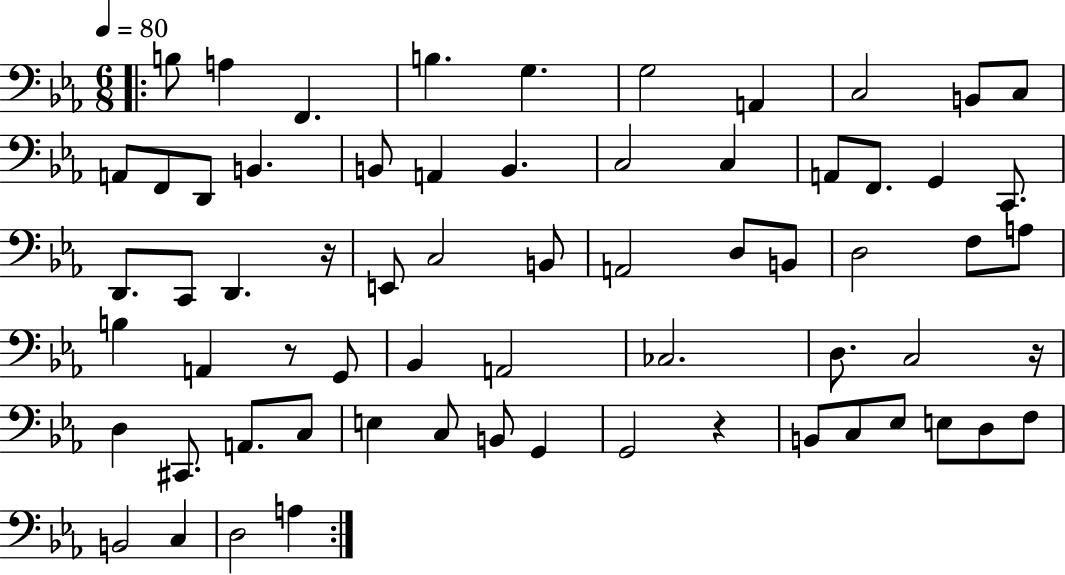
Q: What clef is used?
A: bass